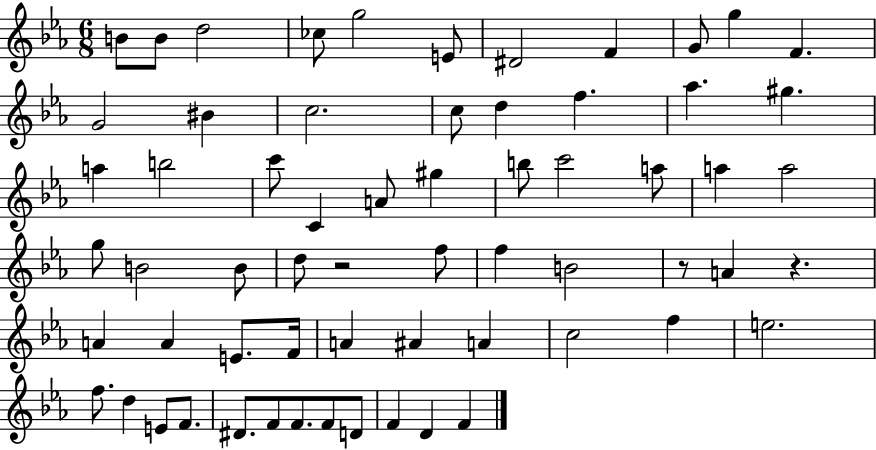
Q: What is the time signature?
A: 6/8